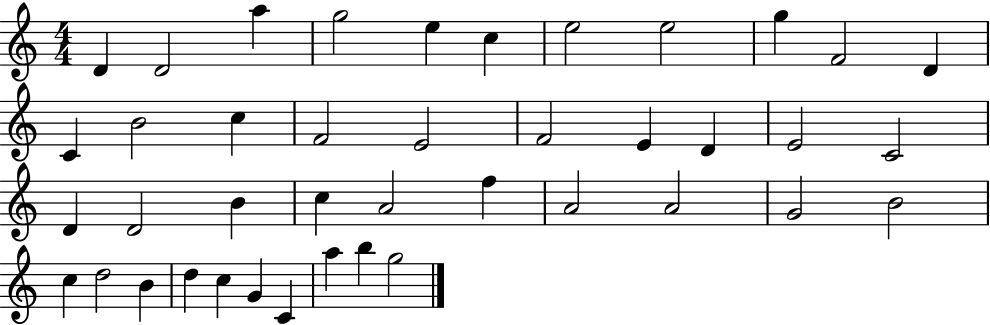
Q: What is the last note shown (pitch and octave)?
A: G5